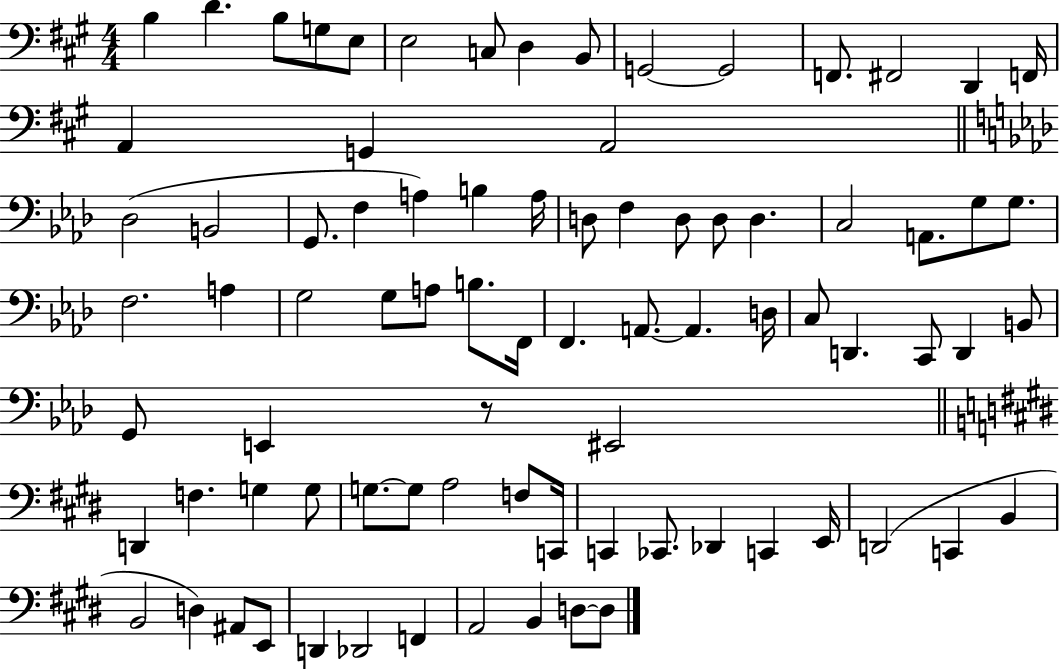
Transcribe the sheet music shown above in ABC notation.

X:1
T:
M:4/4
L:1/8
K:A clef=bass
B,2 D3 B, =G, E, | E,4 =C, D,2 B,, | =G,,4- =G,,4 | =F,,3/2 ^F,,4 D,,2 =F,,/2 |
A,,2 =G,,2 A,,4 ||
K:Ab clef=bass
(D,4 =B,,4 | G,,3/2 F,2 =A,2) =B,2 =A,/2 | =D, F,2 =D, =D, =D,3 | C,4 =A,,3/2 G, G,3/2 |
F,6 =A,2 | G,4 G, =A, =B,3/2 F,,/2 | F,,3 =A,,3/2- =A,,3 =D,/2 | C, =D,,3 C,, =D,,2 =B,, |
G,, =E,,2 z ^E,,4 ||
K:E clef=bass
=D,,2 =F,3 =G,2 =G, | =G,3/2- =G, A,4 =F, =C,,/2 | =C,,2 _C,,3/2 _D,,2 =C,,2 E,,/2 | (=D,,4 =C,,2 B,,2 |
B,,4 =D,2) ^A,, E,, | =D,,2 _D,,4 =F,,2 | A,,4 B,,2 =D,- =D, |]